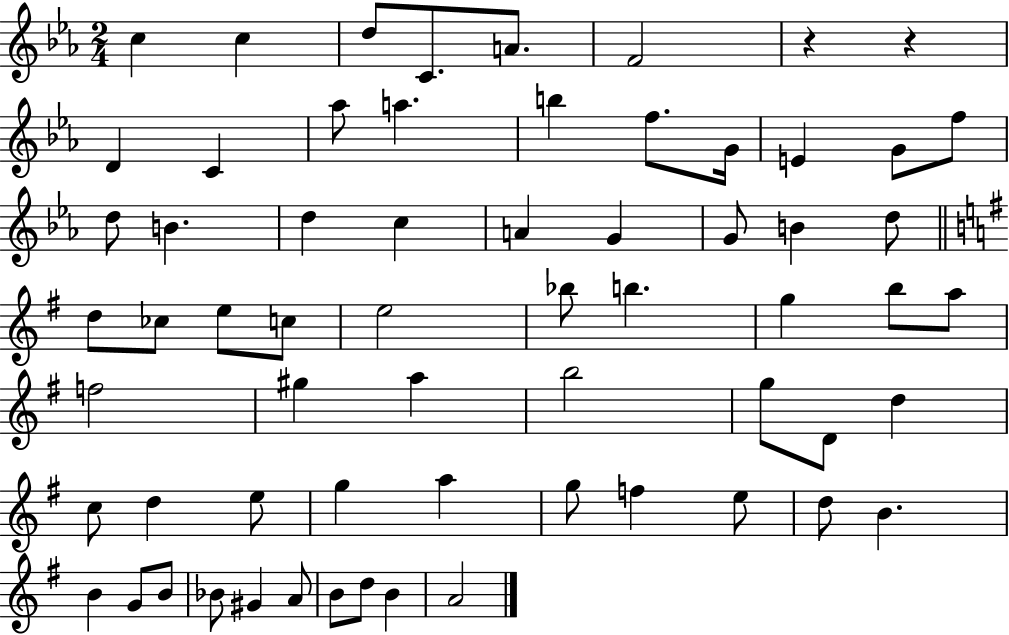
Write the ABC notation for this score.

X:1
T:
M:2/4
L:1/8
K:Eb
c2 c2 | d C3/2 =A3/2 | F4 | z2 z2 |
D2 C2 | a =a3 | =b2 f3/2 G/2 | =E2 G f |
d =B3 | d2 c2 | =A2 G2 | G =B2 d ||
K:Em
d _c e =c | e4 | _b =b3 | g2 b a |
=f4 | ^g2 a2 | b4 | g D d2 |
c d2 e | g2 a2 | g =f2 e | d B3 |
B2 G B | _B ^G2 A | B d B2 | A4 |]